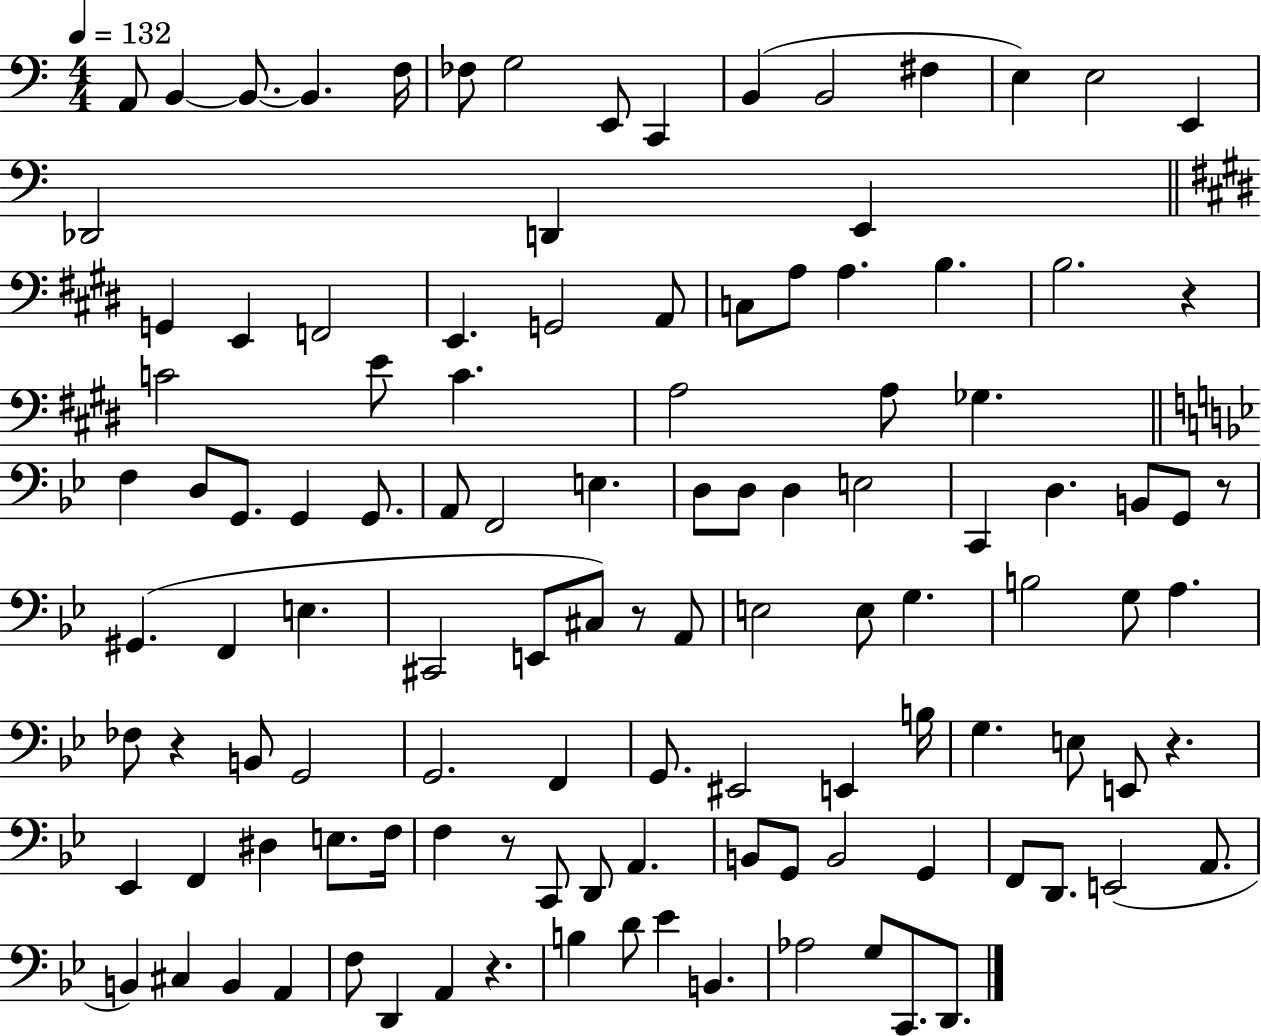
A2/e B2/q B2/e. B2/q. F3/s Fb3/e G3/h E2/e C2/q B2/q B2/h F#3/q E3/q E3/h E2/q Db2/h D2/q E2/q G2/q E2/q F2/h E2/q. G2/h A2/e C3/e A3/e A3/q. B3/q. B3/h. R/q C4/h E4/e C4/q. A3/h A3/e Gb3/q. F3/q D3/e G2/e. G2/q G2/e. A2/e F2/h E3/q. D3/e D3/e D3/q E3/h C2/q D3/q. B2/e G2/e R/e G#2/q. F2/q E3/q. C#2/h E2/e C#3/e R/e A2/e E3/h E3/e G3/q. B3/h G3/e A3/q. Fb3/e R/q B2/e G2/h G2/h. F2/q G2/e. E#2/h E2/q B3/s G3/q. E3/e E2/e R/q. Eb2/q F2/q D#3/q E3/e. F3/s F3/q R/e C2/e D2/e A2/q. B2/e G2/e B2/h G2/q F2/e D2/e. E2/h A2/e. B2/q C#3/q B2/q A2/q F3/e D2/q A2/q R/q. B3/q D4/e Eb4/q B2/q. Ab3/h G3/e C2/e. D2/e.